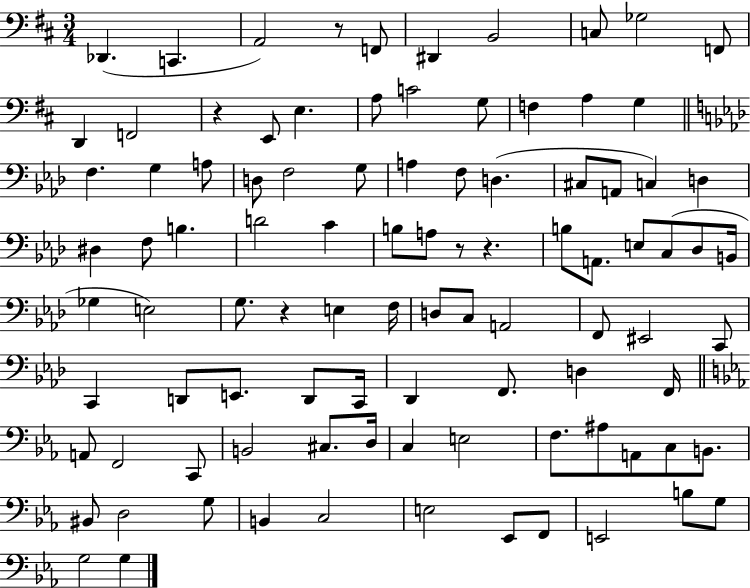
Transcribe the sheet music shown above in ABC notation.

X:1
T:
M:3/4
L:1/8
K:D clef=bass
(_D,,3 =C,,3 | A,,4) z =F,, | ^D,,2 B,,4 | =C, _G,4 =F,, |
D,,2 =F,,4 | z2 E,, E,3 | A, =C4 G, | =F,2 A,2 G,2 ||
K:Ab clef=bass
F,3 G,2 =A, | =D, F,4 G, | =A,2 F, (=D,3 | ^C, =A,, =C,2) =D,2 |
^D,2 F, =B,3 | =D4 C2 | =B, =A, z z3 | =B, =A,,3/2 =E, (C, D, =B,,/2 |
_G,2 =E,4) | G,3/2 z2 =E,2 F,/2 | =D, C, =A,,4 | F,, ^E,,4 C,, |
C,,2 =D,, =E,,3/2 =D,, C,,/2 | D,,2 F,,3/2 =D,2 F,,/2 ||
K:Eb clef=bass
=A,, F,,4 C,, | =B,,4 ^C,3/2 D,/2 | C,2 =E,4 | F,3/2 ^A, =A,, C, =B,,3/2 |
^B,, D,4 G, | =B,,2 C,4 | =E,4 _E,, F,, | =E,,4 =B, G, |
G,4 G,2 |]